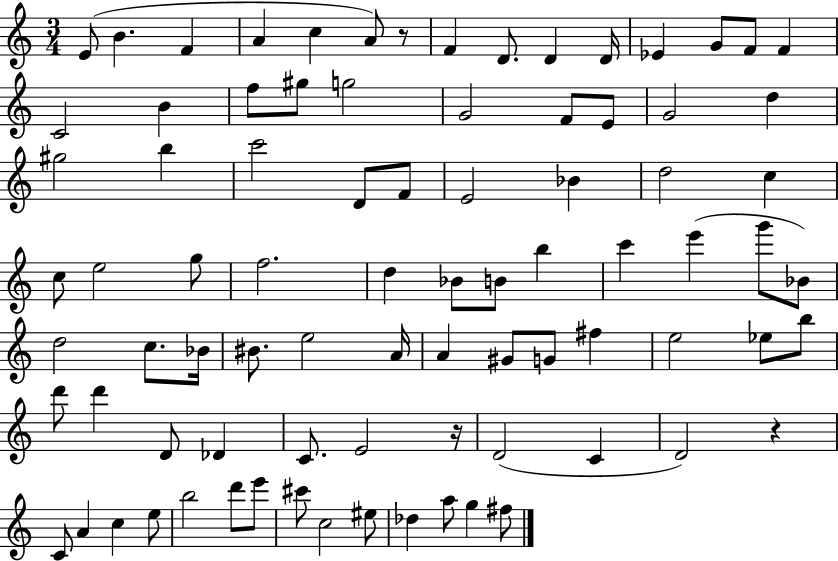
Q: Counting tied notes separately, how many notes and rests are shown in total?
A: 84